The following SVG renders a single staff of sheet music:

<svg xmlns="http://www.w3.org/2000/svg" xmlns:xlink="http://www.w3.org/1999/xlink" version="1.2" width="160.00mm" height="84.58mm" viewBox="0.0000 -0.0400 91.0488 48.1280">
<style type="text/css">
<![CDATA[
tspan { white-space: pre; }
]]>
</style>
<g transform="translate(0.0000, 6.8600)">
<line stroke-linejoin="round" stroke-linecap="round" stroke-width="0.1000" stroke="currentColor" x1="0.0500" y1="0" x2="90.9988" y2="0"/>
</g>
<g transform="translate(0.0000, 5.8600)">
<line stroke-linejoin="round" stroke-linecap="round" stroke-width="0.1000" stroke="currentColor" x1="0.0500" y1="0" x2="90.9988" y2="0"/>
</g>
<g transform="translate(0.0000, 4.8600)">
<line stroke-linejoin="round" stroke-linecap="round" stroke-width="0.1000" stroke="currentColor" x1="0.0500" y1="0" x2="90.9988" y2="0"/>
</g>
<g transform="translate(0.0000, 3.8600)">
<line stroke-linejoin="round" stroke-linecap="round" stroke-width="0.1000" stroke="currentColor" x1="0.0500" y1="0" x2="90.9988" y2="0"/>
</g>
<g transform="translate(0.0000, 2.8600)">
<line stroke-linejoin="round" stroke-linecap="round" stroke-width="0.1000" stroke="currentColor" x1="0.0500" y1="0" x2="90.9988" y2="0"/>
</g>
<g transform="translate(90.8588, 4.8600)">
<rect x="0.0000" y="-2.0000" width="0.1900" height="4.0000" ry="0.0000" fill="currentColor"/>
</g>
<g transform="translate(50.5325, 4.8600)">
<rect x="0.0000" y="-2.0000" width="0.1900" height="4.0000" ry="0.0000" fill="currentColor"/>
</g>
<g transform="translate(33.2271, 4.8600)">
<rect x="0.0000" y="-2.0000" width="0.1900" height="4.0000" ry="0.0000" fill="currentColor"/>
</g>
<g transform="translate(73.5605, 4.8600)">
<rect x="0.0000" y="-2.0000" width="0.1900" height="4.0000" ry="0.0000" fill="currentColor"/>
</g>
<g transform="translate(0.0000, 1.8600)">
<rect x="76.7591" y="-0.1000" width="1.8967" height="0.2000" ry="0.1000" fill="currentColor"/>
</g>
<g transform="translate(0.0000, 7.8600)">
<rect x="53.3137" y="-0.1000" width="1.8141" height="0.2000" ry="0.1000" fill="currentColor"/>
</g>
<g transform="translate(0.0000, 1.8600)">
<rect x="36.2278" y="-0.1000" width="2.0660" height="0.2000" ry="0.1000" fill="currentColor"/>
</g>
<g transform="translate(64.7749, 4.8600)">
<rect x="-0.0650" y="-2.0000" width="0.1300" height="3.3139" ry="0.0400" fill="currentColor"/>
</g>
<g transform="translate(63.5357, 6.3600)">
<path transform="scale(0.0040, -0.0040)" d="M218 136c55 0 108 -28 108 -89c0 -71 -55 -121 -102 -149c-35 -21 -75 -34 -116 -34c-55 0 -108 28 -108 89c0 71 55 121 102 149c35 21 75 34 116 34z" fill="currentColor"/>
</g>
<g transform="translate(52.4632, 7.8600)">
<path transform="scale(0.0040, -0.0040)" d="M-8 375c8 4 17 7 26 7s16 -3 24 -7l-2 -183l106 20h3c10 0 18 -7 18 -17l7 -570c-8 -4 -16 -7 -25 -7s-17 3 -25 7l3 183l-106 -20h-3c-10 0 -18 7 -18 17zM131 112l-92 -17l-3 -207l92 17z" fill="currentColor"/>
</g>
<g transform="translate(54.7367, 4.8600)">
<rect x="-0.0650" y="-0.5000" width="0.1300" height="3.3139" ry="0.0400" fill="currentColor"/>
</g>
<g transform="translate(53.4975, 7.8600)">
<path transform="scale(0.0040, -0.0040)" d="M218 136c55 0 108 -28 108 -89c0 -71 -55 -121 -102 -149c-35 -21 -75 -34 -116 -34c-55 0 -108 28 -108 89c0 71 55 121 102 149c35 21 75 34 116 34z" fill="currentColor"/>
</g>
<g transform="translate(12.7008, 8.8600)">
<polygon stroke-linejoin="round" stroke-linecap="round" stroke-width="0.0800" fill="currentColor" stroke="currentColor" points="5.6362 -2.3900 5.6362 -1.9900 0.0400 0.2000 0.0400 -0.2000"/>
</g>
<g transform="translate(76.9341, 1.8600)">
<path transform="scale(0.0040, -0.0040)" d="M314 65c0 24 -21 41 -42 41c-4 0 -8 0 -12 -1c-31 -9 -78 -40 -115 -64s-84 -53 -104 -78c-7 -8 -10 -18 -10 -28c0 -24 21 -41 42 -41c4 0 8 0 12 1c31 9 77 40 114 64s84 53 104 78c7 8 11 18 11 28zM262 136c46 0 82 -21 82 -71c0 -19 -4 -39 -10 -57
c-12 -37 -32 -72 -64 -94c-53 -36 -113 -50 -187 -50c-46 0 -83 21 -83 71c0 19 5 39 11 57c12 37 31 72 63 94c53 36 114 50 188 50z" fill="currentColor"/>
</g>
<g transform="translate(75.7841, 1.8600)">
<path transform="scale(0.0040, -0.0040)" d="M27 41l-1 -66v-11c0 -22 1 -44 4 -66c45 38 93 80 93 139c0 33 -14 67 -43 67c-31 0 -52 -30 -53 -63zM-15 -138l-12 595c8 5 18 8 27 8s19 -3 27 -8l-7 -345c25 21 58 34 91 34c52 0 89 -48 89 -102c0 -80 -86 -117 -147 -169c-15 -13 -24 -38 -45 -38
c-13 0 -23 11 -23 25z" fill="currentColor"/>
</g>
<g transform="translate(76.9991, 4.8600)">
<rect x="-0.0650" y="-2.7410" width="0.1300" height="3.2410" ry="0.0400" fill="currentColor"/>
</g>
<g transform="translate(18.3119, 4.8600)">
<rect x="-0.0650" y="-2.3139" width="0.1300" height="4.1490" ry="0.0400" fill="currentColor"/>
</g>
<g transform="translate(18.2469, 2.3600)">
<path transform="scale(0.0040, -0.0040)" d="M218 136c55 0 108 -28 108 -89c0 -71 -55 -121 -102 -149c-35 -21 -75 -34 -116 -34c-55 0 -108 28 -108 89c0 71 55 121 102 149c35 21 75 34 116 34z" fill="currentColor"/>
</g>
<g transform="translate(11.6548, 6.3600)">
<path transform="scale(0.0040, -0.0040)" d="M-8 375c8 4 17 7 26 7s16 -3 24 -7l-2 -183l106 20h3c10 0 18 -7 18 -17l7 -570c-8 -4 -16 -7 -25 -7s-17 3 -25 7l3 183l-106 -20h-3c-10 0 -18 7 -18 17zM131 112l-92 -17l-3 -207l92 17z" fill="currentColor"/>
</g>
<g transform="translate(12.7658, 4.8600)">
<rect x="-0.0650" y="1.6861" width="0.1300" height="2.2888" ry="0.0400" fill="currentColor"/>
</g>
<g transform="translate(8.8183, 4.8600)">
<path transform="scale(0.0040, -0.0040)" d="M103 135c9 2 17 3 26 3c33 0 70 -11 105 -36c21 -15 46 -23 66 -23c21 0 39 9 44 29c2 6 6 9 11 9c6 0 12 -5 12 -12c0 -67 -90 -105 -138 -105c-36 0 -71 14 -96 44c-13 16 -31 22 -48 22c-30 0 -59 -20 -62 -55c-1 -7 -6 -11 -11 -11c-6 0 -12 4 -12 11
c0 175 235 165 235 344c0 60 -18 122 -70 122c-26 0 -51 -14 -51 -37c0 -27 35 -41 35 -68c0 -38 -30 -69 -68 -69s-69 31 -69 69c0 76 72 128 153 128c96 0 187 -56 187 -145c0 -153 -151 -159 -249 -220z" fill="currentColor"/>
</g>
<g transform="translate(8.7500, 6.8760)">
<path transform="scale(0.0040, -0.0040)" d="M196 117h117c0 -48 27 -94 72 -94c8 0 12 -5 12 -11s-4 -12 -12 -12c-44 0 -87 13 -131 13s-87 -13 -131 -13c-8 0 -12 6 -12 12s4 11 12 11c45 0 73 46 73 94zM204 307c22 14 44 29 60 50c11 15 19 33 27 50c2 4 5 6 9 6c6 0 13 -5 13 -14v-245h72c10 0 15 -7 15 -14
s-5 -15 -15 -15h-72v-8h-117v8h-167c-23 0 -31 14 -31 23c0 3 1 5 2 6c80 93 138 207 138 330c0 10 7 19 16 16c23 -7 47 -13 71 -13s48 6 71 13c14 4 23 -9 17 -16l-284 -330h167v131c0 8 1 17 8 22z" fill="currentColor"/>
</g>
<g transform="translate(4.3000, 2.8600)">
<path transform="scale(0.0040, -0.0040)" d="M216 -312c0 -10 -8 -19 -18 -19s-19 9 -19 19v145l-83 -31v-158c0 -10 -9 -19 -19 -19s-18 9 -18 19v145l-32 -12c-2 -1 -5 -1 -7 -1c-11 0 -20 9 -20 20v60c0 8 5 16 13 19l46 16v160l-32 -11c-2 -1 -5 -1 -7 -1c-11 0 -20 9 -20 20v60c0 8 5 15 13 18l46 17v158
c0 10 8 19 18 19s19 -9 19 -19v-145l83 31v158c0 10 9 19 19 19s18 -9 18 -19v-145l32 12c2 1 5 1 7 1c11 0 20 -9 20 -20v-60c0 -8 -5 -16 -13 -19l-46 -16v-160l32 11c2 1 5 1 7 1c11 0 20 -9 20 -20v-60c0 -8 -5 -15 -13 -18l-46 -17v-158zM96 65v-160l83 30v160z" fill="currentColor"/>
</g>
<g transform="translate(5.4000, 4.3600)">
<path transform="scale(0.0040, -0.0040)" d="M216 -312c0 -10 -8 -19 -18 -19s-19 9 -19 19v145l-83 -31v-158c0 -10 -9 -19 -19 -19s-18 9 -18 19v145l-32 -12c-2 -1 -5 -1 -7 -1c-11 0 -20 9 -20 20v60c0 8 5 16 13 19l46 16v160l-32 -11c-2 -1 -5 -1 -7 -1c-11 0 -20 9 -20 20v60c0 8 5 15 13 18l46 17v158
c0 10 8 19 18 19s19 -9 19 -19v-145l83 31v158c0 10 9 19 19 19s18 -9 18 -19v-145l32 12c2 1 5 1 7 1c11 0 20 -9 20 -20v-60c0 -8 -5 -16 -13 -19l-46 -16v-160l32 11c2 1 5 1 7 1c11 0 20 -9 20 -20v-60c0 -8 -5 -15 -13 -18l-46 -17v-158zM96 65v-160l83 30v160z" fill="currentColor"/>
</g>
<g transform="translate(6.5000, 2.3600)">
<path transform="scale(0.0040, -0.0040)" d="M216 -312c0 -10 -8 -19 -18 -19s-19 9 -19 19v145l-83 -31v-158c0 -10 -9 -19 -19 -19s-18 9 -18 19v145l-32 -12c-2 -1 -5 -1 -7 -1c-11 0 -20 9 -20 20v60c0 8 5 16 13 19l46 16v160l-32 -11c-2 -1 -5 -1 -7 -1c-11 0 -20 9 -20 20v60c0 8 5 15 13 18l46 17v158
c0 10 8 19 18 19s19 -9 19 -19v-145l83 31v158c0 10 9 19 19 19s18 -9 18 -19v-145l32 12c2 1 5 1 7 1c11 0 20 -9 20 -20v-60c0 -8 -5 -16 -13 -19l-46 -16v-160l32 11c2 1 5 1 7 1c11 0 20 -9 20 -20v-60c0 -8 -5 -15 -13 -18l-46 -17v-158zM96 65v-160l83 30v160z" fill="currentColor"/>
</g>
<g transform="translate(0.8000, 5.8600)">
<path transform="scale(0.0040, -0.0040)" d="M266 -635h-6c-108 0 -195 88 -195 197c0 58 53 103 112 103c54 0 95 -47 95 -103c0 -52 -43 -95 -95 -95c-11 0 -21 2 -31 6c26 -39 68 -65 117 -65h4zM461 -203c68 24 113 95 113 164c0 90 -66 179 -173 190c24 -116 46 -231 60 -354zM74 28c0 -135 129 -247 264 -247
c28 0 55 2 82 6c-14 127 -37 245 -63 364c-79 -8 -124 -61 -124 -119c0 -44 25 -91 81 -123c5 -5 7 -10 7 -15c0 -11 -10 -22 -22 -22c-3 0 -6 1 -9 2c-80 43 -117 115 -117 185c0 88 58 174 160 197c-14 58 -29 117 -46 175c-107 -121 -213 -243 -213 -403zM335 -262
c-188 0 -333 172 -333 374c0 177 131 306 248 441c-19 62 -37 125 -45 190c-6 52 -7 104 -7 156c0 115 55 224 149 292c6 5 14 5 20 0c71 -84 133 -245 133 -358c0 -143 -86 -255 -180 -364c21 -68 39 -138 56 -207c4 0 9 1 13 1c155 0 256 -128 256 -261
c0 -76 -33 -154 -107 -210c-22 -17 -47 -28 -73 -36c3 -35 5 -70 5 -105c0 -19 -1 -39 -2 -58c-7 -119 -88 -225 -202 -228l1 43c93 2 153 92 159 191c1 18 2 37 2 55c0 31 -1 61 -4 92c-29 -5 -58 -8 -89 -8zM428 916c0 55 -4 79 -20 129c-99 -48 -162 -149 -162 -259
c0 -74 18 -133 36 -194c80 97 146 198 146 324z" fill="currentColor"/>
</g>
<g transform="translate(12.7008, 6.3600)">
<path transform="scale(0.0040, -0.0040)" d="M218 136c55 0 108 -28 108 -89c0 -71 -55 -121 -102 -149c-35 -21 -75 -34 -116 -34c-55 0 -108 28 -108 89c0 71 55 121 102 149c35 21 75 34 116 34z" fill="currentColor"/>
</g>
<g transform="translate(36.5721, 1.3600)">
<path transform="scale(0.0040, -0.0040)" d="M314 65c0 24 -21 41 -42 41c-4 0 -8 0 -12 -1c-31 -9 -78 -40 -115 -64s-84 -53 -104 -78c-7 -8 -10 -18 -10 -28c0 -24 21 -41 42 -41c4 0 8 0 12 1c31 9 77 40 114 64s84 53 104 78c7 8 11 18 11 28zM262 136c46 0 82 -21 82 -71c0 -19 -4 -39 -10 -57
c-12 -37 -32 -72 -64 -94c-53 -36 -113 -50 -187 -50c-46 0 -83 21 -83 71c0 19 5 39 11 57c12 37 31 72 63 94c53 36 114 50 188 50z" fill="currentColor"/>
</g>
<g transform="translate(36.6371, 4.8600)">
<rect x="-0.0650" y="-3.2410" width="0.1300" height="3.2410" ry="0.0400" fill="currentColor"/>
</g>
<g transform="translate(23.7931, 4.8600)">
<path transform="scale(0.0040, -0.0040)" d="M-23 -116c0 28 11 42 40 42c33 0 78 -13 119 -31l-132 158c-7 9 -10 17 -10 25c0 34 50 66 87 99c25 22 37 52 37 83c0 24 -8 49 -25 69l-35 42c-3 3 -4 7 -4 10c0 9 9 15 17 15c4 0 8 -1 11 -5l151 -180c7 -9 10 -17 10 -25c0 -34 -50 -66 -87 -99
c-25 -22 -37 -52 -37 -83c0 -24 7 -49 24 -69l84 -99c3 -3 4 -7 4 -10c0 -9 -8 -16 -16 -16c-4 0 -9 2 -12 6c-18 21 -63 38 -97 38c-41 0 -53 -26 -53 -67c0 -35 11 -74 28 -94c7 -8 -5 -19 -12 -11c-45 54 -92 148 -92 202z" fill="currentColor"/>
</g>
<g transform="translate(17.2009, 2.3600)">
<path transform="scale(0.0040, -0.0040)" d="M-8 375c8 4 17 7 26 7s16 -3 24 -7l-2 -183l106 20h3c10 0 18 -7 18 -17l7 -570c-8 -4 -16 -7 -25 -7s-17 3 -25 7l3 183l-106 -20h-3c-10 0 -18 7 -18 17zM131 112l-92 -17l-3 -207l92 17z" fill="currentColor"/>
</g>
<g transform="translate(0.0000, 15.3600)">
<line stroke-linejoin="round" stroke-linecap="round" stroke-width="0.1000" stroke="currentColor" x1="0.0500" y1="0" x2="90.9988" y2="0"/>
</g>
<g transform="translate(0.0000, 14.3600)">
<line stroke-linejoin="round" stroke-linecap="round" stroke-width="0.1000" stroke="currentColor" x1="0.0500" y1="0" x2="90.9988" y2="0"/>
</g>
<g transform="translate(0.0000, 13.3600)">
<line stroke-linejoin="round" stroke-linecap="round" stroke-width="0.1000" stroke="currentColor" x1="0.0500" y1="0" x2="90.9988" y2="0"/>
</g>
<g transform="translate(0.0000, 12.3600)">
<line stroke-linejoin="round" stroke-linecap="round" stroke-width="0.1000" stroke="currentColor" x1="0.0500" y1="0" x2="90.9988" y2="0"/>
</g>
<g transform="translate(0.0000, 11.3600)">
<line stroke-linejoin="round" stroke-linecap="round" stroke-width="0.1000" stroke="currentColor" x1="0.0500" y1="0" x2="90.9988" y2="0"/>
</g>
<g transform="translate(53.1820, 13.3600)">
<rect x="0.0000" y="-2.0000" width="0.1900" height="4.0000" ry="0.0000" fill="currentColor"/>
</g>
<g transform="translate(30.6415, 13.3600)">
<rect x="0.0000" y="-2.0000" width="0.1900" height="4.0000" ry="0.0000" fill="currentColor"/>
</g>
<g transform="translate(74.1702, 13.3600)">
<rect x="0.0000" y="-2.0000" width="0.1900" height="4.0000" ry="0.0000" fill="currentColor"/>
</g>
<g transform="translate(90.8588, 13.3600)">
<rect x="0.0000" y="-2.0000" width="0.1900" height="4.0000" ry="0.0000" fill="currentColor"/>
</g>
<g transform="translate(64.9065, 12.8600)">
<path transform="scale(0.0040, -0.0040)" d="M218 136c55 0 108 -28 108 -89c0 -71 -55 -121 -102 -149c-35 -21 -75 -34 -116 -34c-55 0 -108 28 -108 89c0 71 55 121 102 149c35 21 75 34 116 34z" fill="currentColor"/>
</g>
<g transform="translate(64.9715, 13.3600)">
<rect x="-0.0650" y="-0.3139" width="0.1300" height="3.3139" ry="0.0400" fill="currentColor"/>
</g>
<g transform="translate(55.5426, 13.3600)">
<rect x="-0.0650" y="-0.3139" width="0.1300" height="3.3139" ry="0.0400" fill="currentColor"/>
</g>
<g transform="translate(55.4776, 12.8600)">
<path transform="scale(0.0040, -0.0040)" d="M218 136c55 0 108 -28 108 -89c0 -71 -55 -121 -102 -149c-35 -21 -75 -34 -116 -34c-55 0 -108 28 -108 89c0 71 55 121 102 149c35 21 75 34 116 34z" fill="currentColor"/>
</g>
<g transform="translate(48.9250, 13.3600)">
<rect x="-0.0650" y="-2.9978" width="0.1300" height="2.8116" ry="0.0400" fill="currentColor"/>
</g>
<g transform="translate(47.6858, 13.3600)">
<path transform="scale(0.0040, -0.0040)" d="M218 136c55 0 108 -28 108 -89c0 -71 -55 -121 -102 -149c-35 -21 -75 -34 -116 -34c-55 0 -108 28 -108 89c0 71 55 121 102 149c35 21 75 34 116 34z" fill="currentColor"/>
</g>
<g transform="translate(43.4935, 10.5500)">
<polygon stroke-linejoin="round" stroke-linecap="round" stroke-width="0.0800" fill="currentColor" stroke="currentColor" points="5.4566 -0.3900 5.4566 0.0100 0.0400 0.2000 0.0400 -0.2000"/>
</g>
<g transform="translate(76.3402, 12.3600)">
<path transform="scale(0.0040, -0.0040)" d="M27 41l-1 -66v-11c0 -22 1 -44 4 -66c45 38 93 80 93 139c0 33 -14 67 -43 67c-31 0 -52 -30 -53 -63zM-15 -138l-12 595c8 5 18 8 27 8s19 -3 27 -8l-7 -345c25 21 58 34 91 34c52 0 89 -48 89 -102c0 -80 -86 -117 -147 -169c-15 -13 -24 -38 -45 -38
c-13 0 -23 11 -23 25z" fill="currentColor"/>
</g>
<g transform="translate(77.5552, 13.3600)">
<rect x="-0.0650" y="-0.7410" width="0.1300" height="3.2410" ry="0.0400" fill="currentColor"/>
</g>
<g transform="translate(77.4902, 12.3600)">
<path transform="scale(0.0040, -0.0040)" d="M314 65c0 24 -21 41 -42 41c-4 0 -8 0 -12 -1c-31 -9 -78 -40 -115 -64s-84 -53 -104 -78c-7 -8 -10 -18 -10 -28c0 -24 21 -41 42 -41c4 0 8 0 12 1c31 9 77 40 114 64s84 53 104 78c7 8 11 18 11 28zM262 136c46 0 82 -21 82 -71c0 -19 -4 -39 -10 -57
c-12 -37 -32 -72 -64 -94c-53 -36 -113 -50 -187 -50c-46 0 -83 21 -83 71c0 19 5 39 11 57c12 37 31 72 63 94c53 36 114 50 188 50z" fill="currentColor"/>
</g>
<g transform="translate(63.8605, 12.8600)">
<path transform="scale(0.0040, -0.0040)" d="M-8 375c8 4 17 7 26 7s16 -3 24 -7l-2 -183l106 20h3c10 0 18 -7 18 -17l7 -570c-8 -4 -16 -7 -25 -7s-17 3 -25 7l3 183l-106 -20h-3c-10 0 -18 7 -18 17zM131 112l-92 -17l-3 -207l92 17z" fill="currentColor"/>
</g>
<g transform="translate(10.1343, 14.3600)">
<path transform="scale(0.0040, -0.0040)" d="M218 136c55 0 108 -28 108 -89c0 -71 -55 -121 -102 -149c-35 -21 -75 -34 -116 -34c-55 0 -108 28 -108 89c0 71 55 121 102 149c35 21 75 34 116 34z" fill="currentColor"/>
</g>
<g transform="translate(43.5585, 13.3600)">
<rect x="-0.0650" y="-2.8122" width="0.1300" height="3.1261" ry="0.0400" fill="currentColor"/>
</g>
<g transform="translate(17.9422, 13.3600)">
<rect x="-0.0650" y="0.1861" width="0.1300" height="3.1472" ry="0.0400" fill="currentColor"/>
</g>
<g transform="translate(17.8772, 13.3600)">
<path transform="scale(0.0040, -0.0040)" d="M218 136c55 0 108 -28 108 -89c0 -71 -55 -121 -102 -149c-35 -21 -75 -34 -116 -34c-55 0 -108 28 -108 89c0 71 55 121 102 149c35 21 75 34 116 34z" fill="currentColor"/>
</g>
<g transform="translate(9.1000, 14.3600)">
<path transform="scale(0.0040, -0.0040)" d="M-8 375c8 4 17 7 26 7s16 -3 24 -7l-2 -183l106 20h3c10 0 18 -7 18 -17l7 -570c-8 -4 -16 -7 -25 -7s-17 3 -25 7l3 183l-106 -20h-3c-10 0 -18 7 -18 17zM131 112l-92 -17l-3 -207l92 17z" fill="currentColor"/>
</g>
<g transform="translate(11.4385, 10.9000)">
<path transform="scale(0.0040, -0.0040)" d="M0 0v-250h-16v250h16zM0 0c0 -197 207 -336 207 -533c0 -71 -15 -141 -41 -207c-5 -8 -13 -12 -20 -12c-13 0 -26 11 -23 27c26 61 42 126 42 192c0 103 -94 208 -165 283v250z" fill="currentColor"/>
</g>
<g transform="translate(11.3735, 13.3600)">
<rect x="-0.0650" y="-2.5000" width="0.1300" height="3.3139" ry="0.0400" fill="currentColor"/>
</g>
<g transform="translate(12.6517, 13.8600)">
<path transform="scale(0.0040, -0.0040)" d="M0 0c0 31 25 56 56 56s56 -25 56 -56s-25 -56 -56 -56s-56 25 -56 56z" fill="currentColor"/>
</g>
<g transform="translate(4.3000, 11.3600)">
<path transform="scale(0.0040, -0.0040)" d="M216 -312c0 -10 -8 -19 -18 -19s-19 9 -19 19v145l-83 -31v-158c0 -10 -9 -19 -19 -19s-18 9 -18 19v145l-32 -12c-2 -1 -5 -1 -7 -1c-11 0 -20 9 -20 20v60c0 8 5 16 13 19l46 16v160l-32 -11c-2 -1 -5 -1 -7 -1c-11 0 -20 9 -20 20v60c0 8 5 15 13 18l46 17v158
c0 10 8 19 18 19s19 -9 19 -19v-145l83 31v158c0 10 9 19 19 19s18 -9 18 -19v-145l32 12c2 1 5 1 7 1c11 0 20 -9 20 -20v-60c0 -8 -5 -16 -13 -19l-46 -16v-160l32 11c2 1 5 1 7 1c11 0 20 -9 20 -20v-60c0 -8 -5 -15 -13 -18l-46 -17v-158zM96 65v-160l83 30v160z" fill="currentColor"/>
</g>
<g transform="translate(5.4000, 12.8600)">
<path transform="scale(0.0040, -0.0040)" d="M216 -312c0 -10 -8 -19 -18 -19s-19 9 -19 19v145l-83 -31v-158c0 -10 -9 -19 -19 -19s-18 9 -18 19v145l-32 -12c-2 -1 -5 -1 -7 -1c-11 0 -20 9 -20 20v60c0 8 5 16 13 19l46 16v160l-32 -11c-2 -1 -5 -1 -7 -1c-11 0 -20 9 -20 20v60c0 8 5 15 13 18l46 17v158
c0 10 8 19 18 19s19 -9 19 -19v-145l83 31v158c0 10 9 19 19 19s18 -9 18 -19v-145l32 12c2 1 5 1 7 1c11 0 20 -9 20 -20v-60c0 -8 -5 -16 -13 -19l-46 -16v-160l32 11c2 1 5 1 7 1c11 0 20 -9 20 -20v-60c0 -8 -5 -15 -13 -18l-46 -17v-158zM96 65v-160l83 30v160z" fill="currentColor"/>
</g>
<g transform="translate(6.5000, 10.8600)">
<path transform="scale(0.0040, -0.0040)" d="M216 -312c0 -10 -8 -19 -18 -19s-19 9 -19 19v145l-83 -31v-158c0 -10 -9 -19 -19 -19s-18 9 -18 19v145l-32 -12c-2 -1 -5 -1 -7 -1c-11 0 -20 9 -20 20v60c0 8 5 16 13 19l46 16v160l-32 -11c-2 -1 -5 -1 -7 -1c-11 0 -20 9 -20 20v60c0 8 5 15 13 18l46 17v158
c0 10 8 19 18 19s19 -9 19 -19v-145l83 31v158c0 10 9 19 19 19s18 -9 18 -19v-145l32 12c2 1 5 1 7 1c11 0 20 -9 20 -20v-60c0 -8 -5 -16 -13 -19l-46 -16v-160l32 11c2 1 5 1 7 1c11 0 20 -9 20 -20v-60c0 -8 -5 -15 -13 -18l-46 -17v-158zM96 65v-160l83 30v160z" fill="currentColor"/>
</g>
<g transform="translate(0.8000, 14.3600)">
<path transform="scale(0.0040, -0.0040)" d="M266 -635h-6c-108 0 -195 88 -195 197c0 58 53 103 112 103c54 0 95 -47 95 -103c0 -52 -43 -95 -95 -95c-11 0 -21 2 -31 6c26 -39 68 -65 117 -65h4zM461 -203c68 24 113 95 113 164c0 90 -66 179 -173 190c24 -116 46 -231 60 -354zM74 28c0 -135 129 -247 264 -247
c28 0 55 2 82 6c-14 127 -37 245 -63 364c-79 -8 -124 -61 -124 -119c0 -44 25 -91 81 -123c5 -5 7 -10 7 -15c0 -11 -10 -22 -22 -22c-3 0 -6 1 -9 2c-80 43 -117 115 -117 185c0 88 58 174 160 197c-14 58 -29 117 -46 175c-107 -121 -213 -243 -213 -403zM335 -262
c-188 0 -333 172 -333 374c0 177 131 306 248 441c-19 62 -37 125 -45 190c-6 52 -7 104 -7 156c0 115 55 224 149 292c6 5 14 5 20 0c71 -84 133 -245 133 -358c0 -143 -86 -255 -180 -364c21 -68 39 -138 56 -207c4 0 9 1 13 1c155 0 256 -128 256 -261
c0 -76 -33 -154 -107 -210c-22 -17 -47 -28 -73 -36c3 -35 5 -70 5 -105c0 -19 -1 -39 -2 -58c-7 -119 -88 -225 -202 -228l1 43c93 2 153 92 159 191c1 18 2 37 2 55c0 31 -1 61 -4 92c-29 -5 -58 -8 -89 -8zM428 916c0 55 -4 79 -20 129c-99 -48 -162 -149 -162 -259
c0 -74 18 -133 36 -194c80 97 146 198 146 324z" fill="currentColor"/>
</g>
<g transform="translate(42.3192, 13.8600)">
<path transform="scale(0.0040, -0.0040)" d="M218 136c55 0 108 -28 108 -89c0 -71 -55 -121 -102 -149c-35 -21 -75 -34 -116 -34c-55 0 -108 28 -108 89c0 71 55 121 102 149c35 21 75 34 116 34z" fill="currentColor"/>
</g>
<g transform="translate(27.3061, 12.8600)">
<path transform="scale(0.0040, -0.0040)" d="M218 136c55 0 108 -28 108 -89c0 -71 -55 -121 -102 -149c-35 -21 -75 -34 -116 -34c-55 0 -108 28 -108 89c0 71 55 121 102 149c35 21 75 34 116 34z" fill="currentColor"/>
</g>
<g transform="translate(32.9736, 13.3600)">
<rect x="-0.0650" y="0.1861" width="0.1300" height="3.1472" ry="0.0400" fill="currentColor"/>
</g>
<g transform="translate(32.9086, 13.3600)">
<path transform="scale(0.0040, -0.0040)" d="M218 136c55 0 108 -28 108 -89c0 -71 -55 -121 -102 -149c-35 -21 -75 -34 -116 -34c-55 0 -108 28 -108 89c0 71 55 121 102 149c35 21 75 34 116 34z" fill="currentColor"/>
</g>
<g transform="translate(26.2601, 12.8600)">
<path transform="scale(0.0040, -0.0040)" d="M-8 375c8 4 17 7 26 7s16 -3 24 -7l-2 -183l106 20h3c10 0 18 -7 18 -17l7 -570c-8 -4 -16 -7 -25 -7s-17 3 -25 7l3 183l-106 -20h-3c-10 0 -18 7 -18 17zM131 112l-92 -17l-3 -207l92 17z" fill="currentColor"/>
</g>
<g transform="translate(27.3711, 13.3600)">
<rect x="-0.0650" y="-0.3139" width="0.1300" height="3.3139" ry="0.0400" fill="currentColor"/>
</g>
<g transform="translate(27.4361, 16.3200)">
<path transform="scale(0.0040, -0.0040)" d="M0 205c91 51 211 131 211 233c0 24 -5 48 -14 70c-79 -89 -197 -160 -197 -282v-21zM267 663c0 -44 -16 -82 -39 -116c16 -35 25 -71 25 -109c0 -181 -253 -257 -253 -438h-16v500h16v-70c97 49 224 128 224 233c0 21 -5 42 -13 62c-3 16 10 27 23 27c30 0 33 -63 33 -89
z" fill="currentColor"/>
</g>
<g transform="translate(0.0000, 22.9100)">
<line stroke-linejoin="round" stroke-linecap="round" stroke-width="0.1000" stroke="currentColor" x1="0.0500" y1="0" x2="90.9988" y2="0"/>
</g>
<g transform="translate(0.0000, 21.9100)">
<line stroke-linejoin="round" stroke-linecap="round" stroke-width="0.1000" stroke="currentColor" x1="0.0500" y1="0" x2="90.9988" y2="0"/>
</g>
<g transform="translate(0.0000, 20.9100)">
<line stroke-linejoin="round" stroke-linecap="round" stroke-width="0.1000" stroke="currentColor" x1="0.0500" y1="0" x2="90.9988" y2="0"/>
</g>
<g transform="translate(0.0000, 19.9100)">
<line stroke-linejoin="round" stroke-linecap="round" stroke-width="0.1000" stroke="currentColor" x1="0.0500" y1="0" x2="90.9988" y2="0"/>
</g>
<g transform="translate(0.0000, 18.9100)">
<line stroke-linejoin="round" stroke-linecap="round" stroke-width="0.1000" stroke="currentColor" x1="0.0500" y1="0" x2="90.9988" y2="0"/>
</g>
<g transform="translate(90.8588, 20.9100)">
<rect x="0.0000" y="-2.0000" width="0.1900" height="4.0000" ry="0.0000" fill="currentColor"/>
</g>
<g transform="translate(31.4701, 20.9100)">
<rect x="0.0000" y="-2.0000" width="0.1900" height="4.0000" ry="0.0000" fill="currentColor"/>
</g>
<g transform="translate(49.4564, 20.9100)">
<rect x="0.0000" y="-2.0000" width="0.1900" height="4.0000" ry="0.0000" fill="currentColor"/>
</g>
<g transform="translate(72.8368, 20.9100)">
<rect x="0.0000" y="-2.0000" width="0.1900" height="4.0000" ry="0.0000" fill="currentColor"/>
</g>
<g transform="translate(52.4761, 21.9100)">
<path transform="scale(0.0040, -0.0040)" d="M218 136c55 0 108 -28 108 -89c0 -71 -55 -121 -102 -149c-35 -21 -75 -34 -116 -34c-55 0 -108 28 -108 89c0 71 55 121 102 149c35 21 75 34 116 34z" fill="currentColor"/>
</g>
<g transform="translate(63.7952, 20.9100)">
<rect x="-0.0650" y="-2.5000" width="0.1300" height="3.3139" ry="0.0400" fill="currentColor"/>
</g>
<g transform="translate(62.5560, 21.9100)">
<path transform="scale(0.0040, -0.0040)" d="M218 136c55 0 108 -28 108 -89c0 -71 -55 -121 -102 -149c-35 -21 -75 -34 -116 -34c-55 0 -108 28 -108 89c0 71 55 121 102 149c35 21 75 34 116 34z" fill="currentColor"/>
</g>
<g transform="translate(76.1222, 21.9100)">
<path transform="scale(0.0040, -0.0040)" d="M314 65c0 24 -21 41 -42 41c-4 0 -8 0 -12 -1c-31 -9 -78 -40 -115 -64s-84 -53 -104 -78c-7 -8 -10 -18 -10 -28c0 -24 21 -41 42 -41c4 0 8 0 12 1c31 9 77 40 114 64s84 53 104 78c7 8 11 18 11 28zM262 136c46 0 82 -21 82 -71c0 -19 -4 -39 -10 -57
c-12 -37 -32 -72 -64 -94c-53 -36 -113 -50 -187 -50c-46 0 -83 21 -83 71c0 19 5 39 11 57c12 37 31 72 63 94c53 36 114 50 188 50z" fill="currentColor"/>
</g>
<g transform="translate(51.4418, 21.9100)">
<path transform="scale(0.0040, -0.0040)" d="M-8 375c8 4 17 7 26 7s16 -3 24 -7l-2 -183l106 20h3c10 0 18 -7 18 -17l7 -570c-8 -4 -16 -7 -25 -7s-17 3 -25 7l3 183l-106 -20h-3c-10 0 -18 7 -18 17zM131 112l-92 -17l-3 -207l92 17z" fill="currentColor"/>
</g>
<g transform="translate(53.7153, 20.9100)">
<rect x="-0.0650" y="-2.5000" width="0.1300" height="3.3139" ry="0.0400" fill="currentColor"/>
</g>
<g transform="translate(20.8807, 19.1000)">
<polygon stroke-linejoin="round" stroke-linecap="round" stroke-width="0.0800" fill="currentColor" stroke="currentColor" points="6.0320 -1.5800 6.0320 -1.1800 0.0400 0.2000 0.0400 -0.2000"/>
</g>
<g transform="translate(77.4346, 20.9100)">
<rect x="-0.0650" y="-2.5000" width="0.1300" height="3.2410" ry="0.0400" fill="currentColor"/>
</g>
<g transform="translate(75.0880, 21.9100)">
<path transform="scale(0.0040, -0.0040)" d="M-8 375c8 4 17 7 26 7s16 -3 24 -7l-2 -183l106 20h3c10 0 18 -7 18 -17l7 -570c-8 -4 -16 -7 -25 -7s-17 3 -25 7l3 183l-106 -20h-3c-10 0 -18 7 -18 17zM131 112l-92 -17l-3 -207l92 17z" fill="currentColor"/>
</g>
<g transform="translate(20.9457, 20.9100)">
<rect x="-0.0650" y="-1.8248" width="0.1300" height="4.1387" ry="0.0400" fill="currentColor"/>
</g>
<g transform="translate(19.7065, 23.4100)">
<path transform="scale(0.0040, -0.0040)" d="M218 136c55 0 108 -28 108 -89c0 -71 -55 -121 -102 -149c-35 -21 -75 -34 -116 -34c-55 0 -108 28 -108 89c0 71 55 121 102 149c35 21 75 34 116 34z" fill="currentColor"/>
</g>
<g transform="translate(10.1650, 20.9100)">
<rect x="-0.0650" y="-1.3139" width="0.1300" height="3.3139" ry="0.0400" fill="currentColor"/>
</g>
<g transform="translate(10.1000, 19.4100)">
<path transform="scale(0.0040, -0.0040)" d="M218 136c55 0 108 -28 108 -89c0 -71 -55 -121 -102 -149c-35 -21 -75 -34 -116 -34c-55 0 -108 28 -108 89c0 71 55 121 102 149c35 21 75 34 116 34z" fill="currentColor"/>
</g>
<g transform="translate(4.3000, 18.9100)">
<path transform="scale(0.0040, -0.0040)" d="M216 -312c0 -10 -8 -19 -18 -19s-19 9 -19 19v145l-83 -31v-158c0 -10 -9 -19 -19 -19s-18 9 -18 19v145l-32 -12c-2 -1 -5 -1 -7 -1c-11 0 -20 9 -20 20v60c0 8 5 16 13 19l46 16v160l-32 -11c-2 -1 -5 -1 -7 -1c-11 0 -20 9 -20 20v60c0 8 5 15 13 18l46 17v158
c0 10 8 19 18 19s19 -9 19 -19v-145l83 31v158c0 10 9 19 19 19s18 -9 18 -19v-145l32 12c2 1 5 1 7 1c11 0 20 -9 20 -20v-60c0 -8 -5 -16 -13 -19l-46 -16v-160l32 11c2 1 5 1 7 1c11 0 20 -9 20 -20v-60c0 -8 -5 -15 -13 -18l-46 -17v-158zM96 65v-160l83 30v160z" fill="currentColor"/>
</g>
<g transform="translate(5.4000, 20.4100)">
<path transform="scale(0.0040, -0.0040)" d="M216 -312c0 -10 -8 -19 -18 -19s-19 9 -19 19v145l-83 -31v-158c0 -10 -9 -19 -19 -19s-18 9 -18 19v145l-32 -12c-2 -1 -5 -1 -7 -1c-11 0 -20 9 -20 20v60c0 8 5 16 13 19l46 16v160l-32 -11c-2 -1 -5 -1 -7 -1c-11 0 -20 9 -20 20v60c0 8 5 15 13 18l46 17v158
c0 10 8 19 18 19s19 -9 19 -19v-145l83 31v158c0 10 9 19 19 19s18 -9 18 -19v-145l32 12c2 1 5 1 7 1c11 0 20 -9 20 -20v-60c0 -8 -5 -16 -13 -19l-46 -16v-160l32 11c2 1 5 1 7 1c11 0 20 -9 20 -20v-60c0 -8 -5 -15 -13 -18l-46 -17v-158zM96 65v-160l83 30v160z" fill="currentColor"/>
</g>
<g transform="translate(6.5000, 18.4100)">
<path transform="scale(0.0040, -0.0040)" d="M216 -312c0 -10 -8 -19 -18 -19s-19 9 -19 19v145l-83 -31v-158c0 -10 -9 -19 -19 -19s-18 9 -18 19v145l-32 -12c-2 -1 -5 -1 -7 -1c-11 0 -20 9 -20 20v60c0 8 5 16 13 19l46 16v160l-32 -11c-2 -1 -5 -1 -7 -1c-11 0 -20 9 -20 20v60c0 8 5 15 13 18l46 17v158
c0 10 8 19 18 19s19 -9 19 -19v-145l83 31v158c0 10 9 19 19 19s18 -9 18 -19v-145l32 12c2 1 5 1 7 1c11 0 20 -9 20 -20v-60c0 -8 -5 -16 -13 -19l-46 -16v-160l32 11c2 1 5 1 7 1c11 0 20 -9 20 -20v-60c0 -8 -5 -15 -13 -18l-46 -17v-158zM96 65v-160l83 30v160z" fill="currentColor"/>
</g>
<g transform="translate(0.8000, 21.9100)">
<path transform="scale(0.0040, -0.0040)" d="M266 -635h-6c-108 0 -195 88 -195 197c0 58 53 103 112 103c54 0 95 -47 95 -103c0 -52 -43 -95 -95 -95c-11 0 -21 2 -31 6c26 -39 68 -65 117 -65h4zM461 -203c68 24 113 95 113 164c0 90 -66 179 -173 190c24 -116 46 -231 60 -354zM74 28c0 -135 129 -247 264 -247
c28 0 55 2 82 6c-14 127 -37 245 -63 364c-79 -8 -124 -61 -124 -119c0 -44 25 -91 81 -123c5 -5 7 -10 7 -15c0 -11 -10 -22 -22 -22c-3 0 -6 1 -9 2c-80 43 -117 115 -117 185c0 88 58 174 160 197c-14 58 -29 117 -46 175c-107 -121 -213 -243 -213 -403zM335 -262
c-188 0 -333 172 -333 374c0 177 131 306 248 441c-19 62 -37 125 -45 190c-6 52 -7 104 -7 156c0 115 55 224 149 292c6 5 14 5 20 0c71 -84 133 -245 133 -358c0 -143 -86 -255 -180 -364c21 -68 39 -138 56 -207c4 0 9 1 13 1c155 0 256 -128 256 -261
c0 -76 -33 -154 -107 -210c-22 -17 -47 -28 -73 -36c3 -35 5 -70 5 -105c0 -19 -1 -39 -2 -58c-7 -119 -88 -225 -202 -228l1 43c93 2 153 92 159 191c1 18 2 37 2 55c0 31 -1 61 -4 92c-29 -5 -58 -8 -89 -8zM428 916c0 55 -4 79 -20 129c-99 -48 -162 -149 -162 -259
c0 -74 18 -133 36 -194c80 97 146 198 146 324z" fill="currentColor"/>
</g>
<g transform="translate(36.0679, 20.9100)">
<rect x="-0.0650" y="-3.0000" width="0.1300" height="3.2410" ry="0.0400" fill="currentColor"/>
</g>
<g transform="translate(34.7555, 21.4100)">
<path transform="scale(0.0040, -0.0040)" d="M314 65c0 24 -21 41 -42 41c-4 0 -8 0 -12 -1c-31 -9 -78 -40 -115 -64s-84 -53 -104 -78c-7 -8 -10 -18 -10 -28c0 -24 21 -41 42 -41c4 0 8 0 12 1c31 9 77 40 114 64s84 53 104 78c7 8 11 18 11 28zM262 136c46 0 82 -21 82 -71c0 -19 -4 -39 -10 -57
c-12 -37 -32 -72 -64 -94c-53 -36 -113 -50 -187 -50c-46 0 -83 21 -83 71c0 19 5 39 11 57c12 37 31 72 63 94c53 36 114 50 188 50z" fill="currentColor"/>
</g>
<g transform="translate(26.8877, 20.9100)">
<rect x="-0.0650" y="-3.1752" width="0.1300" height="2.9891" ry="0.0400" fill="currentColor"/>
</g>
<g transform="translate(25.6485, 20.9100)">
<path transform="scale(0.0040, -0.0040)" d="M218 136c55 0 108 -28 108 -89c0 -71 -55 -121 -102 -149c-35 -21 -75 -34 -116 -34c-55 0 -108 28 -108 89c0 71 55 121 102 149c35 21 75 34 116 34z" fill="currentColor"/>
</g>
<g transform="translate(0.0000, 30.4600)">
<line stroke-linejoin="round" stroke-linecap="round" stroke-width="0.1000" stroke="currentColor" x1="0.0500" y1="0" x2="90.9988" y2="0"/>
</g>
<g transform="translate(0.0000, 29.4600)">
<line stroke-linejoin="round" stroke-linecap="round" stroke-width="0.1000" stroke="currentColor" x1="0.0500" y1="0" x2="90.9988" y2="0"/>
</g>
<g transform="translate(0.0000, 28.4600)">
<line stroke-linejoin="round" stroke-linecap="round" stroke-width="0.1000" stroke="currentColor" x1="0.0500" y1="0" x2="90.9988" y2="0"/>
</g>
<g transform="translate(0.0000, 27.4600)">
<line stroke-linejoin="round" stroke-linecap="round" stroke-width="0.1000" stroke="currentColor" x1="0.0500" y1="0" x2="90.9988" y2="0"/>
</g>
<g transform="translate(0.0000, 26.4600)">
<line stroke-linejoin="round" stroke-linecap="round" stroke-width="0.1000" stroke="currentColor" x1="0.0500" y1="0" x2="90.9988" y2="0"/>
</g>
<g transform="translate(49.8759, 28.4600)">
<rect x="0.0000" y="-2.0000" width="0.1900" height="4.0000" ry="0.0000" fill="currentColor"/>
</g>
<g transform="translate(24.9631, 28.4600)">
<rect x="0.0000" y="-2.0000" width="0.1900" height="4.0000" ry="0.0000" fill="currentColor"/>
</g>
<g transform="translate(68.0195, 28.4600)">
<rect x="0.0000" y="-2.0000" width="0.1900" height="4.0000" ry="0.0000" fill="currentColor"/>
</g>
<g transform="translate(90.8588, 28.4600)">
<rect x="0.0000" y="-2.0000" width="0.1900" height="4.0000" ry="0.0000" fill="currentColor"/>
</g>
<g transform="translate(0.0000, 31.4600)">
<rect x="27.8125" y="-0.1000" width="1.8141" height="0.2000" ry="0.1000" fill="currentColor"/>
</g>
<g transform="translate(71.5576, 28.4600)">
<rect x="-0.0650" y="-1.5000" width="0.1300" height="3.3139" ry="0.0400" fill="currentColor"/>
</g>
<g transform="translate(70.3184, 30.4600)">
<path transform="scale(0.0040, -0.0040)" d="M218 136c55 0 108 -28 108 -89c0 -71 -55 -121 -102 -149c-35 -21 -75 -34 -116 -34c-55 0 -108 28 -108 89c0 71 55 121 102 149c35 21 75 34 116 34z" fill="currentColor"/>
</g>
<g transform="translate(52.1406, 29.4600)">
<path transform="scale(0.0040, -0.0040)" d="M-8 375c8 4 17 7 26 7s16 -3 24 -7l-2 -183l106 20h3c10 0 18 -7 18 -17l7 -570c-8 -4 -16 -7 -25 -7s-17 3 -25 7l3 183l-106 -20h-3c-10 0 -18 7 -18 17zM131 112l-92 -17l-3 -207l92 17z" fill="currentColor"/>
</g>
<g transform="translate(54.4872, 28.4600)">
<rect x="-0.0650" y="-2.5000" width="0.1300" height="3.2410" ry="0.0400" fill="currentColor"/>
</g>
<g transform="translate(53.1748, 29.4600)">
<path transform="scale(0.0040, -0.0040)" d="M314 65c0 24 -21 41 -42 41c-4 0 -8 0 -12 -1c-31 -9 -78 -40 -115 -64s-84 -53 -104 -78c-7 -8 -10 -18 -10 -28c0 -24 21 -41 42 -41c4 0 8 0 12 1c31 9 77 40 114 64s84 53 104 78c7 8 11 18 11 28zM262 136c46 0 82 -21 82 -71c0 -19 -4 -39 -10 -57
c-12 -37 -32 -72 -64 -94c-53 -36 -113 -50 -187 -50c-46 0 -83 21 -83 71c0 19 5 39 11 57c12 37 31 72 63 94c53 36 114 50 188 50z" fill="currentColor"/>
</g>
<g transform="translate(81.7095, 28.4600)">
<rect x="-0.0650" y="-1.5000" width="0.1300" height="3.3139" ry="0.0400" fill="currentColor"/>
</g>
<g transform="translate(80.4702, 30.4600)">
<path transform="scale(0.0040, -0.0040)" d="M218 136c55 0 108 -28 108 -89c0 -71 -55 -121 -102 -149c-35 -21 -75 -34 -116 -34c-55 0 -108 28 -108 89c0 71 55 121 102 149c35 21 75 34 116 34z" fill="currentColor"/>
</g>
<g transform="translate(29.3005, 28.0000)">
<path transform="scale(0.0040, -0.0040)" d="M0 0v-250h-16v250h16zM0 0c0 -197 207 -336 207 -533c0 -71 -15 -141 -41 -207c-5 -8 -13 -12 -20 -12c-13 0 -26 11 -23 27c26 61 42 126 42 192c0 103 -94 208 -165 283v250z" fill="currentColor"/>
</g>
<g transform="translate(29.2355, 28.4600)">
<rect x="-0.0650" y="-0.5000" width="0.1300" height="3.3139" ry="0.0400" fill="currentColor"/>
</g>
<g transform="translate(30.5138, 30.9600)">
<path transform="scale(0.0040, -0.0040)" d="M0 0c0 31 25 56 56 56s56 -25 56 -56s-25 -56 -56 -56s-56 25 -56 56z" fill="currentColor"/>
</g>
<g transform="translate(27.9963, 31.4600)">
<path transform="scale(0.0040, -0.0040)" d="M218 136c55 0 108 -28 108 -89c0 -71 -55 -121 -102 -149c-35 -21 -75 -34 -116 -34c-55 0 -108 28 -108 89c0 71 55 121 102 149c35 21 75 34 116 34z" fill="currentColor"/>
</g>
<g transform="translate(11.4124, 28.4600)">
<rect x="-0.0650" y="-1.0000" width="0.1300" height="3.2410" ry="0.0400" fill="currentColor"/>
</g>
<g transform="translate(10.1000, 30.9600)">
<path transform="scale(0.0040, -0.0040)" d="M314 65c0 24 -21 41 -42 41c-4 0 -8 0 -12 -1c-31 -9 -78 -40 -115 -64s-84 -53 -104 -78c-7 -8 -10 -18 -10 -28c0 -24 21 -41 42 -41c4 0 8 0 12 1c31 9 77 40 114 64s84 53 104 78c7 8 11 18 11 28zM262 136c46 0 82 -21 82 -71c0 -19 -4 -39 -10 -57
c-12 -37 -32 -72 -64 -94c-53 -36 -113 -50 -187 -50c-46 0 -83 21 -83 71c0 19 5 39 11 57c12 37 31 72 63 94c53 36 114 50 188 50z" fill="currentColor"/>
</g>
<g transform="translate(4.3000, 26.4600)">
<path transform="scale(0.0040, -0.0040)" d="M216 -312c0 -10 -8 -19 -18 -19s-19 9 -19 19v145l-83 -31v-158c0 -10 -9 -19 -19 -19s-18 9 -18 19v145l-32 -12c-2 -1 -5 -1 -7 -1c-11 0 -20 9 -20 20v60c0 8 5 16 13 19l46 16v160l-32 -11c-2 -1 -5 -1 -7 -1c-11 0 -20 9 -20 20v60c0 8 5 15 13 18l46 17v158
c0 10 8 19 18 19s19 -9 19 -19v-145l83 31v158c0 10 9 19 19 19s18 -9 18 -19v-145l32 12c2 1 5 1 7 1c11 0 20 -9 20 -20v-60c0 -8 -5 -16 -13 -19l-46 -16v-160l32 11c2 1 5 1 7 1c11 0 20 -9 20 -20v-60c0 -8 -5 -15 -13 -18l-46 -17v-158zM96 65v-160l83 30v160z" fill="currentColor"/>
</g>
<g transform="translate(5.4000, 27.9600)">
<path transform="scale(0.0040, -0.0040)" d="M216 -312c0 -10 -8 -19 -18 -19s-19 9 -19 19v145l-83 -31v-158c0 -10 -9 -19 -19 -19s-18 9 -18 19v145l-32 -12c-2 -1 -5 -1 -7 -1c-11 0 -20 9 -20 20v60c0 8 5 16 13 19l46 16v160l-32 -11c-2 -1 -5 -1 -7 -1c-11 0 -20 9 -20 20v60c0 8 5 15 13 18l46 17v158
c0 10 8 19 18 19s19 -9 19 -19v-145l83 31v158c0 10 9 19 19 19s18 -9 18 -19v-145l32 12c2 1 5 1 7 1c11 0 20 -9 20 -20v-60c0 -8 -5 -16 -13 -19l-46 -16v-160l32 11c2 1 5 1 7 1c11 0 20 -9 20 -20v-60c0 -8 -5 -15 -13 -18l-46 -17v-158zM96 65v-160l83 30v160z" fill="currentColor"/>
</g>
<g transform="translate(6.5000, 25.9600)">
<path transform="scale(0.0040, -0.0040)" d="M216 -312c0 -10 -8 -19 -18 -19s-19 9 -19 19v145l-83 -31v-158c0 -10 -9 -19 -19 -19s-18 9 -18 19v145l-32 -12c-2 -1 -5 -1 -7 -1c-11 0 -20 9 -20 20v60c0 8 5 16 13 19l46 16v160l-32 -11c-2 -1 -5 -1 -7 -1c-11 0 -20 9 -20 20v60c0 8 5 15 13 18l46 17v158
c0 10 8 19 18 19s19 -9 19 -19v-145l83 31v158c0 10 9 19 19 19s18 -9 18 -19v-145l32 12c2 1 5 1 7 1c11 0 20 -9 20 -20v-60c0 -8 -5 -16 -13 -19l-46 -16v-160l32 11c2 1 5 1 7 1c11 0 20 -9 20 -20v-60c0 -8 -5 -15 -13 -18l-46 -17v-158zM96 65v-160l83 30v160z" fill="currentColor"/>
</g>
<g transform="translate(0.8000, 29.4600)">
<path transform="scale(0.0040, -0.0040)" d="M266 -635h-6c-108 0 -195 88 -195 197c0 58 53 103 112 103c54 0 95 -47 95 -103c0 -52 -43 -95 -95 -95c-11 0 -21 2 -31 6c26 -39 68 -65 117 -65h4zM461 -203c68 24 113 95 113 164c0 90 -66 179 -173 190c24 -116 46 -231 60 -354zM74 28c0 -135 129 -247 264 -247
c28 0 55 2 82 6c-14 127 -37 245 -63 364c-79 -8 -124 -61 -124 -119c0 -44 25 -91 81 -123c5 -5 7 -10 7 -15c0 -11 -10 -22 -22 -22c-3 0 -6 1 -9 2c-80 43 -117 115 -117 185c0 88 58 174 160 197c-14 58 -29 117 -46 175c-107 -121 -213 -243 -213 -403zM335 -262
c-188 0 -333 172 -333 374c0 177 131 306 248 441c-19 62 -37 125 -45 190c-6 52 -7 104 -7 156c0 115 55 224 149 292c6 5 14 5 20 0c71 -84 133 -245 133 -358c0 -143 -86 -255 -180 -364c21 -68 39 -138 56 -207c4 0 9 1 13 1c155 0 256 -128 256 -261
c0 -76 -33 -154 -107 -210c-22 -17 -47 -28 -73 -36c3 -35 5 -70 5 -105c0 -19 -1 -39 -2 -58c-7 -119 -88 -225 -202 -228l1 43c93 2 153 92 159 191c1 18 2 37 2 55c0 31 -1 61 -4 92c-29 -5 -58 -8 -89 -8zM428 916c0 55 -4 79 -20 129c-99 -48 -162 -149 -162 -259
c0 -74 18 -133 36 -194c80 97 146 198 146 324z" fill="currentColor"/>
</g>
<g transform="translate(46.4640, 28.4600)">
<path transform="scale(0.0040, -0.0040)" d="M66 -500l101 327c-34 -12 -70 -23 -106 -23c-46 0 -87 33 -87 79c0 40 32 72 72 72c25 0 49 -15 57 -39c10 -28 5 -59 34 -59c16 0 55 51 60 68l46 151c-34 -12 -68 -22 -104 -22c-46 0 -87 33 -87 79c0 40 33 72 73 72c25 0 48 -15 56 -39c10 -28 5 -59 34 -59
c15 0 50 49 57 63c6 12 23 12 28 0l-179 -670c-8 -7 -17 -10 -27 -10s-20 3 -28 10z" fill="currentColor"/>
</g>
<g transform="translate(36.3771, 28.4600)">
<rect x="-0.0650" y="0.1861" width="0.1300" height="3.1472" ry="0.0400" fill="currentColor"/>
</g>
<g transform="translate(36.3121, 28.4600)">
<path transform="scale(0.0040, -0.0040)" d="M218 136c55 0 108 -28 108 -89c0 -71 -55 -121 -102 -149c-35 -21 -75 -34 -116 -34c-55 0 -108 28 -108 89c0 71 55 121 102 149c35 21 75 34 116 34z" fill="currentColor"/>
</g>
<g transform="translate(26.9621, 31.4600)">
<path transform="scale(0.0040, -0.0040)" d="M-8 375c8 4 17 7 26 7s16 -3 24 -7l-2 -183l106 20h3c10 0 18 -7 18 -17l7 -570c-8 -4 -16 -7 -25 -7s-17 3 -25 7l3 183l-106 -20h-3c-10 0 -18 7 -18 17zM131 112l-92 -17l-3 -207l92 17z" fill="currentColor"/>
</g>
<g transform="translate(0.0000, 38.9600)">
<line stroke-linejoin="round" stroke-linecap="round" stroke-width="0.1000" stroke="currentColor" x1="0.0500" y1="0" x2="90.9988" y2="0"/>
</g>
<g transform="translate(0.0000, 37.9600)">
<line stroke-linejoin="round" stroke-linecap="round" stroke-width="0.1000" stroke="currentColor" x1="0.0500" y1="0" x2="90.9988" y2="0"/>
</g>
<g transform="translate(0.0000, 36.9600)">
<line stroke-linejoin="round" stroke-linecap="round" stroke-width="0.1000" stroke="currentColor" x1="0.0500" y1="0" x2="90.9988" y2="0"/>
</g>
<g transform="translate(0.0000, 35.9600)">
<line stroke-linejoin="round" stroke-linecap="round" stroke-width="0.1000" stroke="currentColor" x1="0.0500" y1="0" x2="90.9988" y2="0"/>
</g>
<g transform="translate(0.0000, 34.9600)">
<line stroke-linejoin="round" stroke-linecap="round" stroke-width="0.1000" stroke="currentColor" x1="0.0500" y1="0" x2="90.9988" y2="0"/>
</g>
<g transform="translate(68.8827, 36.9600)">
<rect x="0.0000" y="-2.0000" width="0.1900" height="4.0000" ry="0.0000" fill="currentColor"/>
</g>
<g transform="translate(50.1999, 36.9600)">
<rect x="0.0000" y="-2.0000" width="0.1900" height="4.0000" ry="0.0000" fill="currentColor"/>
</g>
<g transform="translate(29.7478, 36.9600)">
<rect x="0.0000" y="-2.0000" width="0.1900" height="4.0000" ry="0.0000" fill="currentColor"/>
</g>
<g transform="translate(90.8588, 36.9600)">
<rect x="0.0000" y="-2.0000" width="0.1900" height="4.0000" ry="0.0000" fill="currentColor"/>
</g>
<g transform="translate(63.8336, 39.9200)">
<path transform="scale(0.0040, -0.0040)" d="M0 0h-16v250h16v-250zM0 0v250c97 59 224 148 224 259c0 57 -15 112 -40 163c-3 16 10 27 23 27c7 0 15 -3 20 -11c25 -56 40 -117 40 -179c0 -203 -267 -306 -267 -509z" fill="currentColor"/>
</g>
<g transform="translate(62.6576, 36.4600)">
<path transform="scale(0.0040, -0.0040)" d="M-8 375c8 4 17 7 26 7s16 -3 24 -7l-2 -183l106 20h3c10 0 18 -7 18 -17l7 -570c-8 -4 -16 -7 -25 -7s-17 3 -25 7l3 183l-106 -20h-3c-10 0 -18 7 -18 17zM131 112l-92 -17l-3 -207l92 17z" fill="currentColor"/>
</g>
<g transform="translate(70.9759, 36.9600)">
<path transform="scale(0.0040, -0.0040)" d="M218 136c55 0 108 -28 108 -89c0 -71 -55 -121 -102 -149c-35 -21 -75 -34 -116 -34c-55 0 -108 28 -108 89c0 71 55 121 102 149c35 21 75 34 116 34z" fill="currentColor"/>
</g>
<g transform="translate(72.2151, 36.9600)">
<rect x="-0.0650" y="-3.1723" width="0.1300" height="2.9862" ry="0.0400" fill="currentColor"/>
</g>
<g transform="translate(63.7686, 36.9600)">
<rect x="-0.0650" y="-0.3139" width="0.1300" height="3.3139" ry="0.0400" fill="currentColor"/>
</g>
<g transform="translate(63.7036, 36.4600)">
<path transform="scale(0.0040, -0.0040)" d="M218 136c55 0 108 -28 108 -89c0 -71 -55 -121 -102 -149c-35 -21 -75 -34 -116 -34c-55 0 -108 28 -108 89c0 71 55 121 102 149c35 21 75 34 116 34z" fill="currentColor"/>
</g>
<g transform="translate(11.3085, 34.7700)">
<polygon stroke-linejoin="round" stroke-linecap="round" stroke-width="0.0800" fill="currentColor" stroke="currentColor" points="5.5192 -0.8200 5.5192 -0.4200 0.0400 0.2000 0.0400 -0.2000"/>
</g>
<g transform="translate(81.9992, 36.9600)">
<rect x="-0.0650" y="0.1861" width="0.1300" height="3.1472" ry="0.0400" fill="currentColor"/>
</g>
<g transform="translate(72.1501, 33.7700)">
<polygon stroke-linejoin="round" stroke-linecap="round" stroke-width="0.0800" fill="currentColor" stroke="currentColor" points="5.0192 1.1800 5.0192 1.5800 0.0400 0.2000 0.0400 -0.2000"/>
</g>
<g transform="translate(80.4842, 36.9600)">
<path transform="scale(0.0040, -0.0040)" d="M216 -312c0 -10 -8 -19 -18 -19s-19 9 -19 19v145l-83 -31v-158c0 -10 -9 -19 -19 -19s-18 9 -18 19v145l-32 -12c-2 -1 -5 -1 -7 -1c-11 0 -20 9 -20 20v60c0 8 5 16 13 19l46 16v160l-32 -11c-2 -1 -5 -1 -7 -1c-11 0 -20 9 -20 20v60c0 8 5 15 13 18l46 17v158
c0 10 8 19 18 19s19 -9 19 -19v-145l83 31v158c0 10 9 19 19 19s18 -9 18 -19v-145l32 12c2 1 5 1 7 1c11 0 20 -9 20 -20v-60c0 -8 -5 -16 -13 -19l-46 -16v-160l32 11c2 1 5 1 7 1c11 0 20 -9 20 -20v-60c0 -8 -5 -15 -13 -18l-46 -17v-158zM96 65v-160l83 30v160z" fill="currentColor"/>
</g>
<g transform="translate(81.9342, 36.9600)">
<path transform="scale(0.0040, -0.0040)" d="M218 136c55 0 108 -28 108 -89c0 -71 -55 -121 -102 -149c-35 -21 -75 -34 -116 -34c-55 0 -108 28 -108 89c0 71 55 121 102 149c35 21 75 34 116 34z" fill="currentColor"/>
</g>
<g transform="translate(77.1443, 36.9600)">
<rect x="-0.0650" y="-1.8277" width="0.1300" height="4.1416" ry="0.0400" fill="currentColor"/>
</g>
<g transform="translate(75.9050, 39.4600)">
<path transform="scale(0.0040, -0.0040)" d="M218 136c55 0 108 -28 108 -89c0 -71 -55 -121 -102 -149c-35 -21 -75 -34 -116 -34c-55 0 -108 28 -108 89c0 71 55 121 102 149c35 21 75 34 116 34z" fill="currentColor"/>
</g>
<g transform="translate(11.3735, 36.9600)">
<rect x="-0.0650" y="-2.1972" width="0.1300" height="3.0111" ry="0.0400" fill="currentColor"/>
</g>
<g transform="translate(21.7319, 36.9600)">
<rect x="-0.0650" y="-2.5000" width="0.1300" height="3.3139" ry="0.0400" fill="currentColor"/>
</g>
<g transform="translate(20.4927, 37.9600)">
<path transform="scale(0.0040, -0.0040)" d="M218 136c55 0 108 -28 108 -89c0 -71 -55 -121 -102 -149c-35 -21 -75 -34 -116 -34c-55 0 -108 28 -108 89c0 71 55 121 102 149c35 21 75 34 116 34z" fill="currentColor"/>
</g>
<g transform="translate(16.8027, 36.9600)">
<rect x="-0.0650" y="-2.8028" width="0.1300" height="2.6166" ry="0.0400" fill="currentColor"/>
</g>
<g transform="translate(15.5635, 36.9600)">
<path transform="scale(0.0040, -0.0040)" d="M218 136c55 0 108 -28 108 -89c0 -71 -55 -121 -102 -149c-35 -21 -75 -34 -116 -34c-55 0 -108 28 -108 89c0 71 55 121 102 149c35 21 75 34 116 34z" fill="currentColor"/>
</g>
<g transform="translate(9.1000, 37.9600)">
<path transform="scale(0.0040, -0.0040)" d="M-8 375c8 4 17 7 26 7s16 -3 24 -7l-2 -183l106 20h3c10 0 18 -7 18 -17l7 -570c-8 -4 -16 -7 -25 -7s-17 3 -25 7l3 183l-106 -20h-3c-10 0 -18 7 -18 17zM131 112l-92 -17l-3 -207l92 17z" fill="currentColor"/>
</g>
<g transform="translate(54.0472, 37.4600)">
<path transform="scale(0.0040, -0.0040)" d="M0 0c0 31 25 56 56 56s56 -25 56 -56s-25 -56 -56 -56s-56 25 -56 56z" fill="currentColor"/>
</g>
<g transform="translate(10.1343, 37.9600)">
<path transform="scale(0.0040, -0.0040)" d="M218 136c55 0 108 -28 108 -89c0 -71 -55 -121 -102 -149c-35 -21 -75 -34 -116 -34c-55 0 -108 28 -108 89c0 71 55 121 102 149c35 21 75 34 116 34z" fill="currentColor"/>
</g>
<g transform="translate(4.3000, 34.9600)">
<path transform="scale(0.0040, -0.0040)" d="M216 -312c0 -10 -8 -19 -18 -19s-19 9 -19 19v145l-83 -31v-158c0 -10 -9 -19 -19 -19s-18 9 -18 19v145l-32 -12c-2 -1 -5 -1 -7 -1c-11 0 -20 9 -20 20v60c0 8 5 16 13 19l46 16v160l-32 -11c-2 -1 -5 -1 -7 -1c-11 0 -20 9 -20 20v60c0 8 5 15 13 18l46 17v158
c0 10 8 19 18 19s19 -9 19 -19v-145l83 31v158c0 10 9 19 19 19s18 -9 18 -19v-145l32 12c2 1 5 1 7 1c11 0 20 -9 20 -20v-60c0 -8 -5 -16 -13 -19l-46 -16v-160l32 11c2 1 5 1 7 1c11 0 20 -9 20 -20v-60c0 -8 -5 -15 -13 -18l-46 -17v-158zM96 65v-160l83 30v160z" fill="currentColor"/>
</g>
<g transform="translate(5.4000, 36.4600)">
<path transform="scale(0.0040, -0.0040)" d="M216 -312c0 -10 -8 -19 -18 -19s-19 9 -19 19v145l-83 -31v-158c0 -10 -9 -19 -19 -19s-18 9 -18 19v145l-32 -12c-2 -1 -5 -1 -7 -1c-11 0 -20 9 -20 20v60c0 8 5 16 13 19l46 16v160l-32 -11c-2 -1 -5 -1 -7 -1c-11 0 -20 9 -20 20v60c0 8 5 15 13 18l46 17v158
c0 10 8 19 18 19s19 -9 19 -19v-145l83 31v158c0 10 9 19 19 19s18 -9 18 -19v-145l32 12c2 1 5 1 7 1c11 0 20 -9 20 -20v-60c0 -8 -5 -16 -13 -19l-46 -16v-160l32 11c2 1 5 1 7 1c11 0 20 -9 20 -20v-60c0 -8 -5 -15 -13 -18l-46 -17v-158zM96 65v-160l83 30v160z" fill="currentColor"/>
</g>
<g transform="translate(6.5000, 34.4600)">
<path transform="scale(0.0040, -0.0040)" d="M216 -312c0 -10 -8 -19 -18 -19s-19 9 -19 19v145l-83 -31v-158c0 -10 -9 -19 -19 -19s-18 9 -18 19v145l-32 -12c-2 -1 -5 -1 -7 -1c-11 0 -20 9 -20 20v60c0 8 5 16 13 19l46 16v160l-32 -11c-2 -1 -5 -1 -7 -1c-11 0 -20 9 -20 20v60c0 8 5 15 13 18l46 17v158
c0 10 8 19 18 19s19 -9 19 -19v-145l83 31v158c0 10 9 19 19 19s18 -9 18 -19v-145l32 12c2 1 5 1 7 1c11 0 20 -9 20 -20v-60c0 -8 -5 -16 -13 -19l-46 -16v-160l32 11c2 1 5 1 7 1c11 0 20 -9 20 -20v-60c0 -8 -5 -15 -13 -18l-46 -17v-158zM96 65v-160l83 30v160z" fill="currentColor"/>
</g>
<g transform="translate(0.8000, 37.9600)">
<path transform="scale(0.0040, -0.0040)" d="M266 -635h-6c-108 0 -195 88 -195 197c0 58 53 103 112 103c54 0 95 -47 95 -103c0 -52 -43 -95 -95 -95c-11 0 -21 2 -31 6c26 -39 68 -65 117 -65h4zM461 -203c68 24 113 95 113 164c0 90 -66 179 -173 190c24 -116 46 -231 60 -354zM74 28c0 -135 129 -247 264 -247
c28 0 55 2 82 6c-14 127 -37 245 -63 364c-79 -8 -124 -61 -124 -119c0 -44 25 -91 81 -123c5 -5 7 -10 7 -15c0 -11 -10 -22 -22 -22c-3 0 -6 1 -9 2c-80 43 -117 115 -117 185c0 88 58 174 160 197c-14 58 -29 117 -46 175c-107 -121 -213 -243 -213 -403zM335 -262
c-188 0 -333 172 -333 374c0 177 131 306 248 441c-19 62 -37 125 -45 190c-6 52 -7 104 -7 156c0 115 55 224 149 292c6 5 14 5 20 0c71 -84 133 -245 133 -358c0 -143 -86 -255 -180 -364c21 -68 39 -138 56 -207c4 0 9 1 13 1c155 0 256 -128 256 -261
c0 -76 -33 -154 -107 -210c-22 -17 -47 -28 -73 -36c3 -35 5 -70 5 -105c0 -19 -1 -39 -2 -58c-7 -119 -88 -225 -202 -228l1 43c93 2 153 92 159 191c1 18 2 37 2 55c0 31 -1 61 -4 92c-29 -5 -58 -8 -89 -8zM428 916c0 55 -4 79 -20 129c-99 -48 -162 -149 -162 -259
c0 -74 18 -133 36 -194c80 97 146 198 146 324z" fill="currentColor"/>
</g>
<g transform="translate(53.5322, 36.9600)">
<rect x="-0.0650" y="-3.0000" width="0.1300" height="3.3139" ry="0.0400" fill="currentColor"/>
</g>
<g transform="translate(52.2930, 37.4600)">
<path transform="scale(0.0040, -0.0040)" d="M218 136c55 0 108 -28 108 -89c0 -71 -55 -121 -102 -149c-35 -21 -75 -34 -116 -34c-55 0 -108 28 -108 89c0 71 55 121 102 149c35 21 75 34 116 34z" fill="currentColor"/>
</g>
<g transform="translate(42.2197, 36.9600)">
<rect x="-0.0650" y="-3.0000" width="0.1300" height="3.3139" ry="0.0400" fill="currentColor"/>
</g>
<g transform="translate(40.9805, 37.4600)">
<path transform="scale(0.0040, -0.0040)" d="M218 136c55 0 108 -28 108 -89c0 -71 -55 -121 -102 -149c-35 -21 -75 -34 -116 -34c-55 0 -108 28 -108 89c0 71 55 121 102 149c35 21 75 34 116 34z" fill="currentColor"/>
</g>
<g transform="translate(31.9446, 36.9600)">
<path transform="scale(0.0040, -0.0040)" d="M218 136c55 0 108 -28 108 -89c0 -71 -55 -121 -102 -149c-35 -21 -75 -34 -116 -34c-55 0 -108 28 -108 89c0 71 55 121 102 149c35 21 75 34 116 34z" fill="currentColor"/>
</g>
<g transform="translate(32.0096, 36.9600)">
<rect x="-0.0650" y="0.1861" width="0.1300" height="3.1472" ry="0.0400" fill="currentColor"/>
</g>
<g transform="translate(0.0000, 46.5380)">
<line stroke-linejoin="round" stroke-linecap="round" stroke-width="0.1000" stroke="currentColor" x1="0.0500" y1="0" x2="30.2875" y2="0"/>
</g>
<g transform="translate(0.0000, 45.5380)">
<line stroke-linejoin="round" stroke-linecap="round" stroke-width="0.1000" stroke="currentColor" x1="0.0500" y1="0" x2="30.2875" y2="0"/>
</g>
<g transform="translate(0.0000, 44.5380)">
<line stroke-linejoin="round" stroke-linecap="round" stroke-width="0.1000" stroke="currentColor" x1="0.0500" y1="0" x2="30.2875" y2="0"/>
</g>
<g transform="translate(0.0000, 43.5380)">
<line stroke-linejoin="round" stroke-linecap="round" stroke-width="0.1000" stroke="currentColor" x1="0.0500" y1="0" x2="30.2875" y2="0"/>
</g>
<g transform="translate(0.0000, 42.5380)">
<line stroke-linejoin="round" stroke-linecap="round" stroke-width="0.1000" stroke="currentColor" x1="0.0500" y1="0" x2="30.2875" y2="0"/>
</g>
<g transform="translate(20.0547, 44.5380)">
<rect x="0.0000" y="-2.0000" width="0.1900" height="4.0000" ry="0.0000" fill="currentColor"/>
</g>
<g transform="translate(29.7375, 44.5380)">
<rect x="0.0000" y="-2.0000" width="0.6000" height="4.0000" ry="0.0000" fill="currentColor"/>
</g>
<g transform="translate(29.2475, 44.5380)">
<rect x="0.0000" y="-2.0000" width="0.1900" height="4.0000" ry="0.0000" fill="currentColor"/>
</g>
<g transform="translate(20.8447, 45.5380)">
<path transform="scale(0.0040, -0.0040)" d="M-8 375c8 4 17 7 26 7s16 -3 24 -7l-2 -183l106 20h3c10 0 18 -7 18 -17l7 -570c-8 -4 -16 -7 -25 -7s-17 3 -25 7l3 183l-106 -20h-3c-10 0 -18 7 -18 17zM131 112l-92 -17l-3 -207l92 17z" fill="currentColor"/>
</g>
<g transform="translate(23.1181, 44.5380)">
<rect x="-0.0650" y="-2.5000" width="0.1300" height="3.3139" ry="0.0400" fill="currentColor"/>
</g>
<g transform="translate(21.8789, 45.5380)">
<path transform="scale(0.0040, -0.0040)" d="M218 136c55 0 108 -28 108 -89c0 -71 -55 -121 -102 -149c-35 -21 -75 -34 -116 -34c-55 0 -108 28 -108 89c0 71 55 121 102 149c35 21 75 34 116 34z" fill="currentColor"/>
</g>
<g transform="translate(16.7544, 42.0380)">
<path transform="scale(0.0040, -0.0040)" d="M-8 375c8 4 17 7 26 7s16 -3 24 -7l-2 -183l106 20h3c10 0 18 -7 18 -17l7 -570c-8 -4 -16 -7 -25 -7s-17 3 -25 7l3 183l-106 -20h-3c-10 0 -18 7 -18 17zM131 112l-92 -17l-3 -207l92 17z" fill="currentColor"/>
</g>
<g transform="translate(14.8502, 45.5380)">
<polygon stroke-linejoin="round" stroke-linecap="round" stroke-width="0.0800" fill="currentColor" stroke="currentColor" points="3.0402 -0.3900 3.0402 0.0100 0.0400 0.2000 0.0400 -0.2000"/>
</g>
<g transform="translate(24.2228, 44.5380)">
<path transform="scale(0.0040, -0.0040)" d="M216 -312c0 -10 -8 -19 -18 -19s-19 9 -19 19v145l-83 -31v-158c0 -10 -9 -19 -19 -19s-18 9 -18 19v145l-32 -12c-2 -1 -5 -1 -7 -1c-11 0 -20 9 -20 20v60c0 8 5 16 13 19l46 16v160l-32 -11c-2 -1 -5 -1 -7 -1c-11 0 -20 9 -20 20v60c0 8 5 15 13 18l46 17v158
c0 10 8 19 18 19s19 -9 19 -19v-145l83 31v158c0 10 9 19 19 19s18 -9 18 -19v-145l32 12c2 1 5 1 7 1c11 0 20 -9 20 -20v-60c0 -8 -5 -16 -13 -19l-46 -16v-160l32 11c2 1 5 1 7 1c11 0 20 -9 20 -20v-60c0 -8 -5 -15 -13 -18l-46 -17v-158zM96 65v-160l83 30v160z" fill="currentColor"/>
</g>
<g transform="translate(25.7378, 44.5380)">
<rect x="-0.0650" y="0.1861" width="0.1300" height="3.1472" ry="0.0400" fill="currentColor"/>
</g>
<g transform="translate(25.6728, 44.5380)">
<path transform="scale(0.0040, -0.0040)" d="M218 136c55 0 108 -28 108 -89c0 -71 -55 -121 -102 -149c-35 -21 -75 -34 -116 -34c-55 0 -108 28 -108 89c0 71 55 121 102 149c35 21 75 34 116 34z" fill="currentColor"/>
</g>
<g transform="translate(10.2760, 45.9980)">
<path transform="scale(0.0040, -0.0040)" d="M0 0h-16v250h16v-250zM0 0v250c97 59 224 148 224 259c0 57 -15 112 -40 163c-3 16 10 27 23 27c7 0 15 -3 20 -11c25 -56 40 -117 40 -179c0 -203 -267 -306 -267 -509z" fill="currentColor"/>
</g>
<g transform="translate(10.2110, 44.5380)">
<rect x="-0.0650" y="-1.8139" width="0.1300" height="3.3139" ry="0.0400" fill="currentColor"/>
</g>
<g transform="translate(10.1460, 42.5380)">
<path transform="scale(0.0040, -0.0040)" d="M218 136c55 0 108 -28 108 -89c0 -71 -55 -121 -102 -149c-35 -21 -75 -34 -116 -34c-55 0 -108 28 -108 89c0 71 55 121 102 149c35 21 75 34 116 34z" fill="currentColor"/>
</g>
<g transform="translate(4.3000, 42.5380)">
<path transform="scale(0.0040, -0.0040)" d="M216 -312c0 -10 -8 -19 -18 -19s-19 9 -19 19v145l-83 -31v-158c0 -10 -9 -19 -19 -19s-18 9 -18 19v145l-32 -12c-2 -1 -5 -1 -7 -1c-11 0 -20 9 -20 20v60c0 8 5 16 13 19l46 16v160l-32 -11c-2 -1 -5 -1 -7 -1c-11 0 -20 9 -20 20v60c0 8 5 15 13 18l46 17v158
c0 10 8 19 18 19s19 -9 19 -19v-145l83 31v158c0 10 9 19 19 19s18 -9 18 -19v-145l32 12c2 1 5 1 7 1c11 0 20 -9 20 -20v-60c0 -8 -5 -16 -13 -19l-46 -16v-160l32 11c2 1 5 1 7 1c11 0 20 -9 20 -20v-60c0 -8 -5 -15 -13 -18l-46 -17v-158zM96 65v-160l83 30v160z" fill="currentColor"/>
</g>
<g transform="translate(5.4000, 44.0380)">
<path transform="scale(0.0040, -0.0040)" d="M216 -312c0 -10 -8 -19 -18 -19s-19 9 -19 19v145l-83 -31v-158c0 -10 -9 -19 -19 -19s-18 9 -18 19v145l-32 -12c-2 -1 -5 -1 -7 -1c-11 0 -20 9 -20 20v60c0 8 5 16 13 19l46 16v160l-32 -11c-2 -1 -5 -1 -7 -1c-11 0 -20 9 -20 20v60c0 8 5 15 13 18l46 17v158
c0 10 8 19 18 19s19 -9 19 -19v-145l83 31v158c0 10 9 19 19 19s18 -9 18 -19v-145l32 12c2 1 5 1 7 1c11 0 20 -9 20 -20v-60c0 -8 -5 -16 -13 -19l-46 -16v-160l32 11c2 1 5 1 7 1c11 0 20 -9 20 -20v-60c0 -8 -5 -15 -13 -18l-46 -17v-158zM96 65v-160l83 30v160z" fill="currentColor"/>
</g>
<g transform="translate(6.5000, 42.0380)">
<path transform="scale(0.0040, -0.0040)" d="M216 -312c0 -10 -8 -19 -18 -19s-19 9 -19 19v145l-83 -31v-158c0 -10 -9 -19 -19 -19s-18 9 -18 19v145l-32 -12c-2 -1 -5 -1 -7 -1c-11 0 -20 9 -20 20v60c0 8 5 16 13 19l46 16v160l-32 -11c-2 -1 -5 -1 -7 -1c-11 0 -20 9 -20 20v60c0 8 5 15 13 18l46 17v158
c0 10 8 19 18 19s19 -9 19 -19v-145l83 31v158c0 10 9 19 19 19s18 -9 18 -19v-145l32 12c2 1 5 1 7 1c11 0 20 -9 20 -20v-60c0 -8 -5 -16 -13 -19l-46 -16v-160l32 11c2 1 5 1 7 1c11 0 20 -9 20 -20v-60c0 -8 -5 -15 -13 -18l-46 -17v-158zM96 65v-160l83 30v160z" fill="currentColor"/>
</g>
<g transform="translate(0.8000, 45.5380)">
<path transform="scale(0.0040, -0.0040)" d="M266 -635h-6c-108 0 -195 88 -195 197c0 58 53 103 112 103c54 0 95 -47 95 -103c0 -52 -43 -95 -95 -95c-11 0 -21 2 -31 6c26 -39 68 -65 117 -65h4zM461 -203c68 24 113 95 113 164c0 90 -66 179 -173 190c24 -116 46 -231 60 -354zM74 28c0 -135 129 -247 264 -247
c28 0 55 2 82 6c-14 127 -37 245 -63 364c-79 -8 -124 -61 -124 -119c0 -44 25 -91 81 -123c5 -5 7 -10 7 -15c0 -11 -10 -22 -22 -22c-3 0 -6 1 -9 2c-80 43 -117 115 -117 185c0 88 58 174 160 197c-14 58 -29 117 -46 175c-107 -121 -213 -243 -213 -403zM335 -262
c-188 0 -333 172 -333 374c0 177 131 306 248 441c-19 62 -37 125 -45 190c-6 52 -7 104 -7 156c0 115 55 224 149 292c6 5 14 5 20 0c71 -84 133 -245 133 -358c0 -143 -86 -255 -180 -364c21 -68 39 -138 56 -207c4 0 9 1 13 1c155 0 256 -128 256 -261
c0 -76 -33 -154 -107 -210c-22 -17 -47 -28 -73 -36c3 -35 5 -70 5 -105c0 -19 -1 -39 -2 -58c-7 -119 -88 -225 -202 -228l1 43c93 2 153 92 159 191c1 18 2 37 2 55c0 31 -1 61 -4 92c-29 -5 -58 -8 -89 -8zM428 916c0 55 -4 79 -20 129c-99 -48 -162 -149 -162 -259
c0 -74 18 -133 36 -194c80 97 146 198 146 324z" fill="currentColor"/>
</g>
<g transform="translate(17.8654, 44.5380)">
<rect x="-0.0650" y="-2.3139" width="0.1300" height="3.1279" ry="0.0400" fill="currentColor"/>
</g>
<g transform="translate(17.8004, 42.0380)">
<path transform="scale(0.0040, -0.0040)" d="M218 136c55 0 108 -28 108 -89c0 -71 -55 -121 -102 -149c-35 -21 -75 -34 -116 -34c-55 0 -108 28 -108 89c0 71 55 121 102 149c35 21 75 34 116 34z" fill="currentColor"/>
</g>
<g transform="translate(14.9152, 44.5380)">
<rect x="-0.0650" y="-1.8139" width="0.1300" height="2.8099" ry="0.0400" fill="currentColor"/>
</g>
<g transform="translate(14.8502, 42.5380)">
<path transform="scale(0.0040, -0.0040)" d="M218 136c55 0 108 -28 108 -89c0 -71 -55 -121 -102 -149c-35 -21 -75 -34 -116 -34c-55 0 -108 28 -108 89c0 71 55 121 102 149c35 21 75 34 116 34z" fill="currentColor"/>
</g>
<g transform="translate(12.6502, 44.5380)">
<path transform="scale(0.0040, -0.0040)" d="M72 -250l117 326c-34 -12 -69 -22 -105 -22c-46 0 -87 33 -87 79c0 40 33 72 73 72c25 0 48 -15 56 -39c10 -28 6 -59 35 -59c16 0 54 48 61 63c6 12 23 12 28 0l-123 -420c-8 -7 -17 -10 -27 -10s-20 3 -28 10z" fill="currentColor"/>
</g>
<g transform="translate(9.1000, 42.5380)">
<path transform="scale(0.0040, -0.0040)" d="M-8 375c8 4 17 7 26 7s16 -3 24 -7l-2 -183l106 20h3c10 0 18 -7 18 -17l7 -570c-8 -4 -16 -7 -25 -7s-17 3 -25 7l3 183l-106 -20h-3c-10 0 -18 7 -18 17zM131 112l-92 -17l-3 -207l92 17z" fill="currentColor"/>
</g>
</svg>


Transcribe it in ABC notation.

X:1
T:
M:2/4
L:1/8
K:A
=F =g z2 | b4 | =C2 F2 | _a4 |
=G3/2 B2 =c/2 | B2 A B | c2 =c2 | _d4 |
e2 D B | A4 | =G2 =G2 | =G4 |
D4 | =C3/2 B2 z/2 | =G4 | E2 E2 |
=G B =G2 | B2 A2 | A3 =c | B D ^B2 |
=f z =f =g | =G2 ^B2 |]